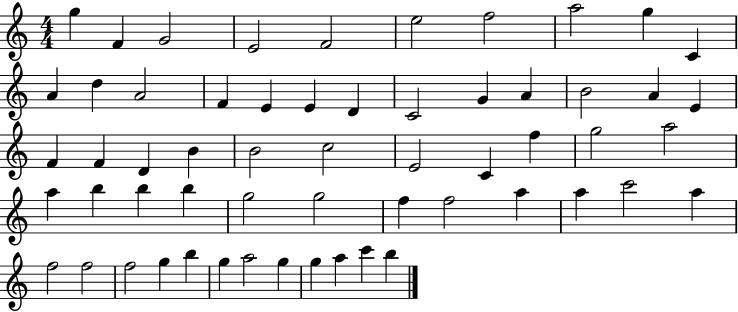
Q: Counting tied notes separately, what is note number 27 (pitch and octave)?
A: B4